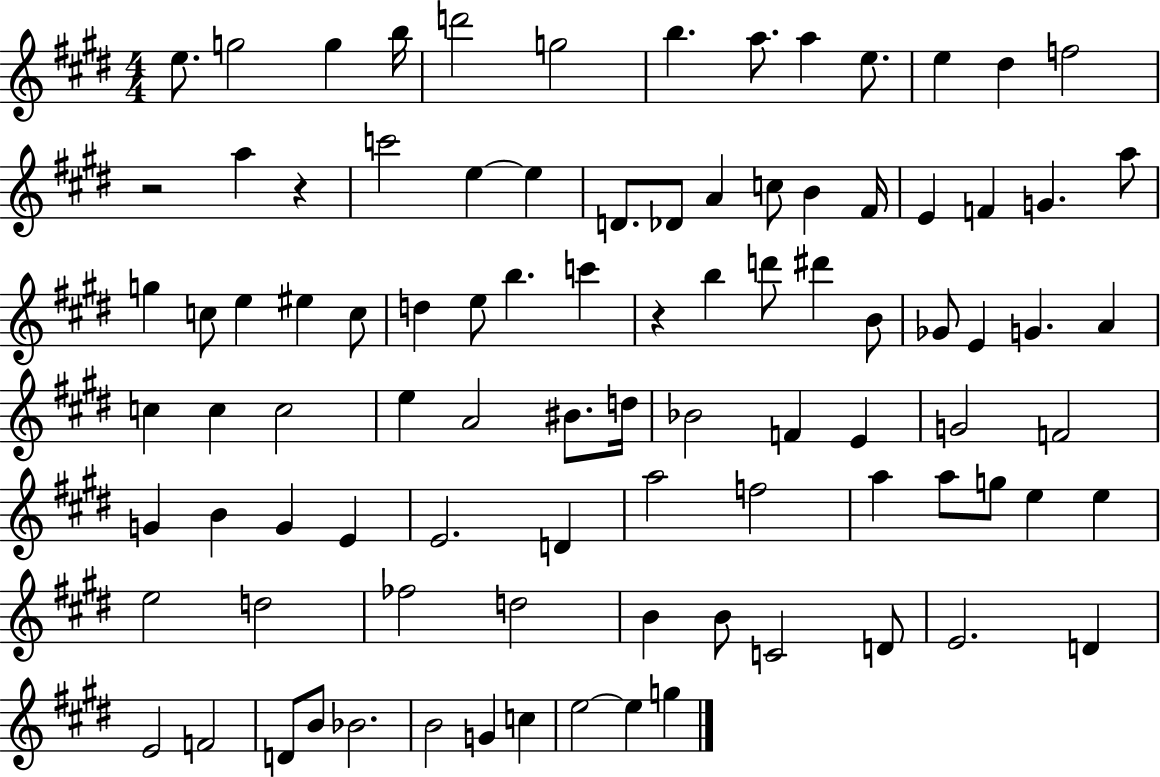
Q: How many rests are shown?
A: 3